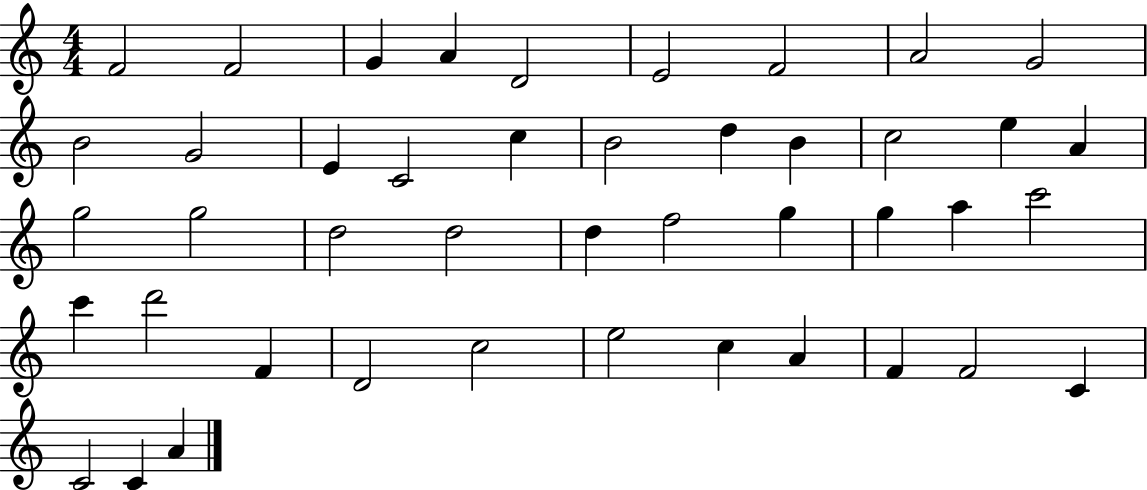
X:1
T:
M:4/4
L:1/8
K:C
F4 F4 | G2 A2 D4 | E4 F4 | A4 G4 |
B4 G4 | E2 C4 c2 | B4 d2 B2 | c4 e2 A2 |
g4 g4 | d4 d4 | d2 f4 g2 | g2 a2 c'4 |
c'2 d'4 F2 | D4 c4 | e4 c2 A2 | F2 F4 C2 |
C4 C2 A2 |]